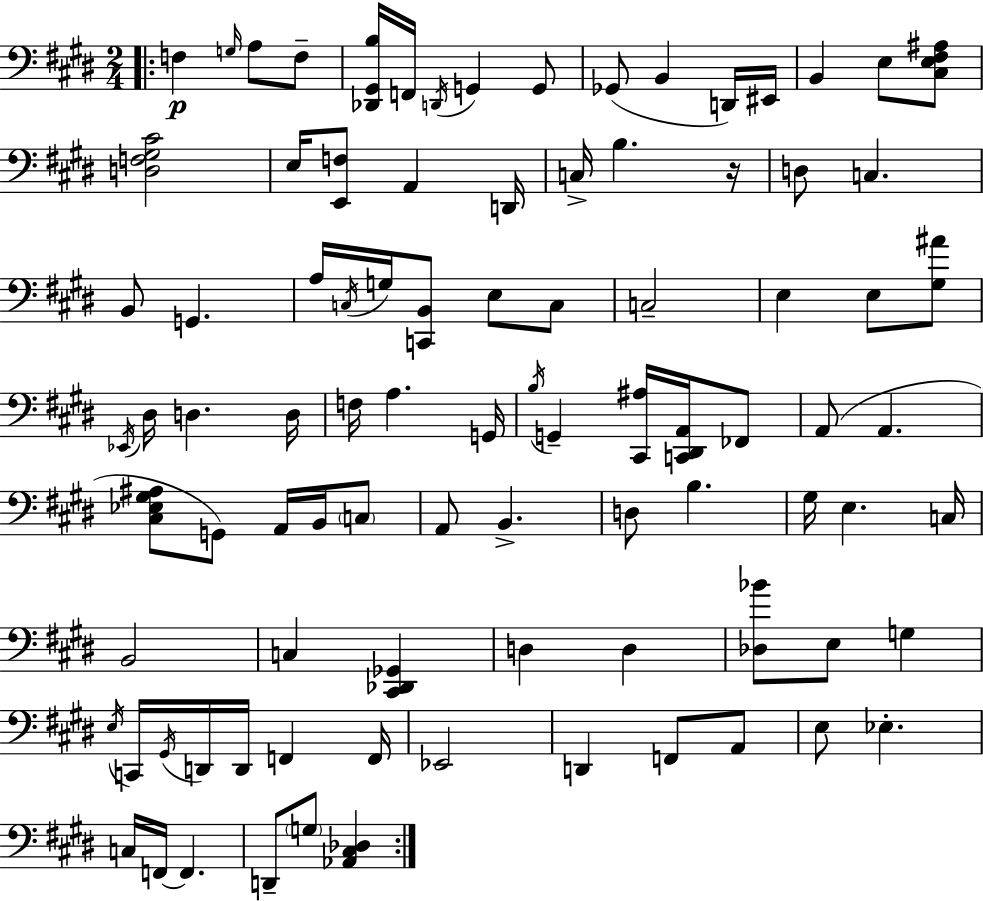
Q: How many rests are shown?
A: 1